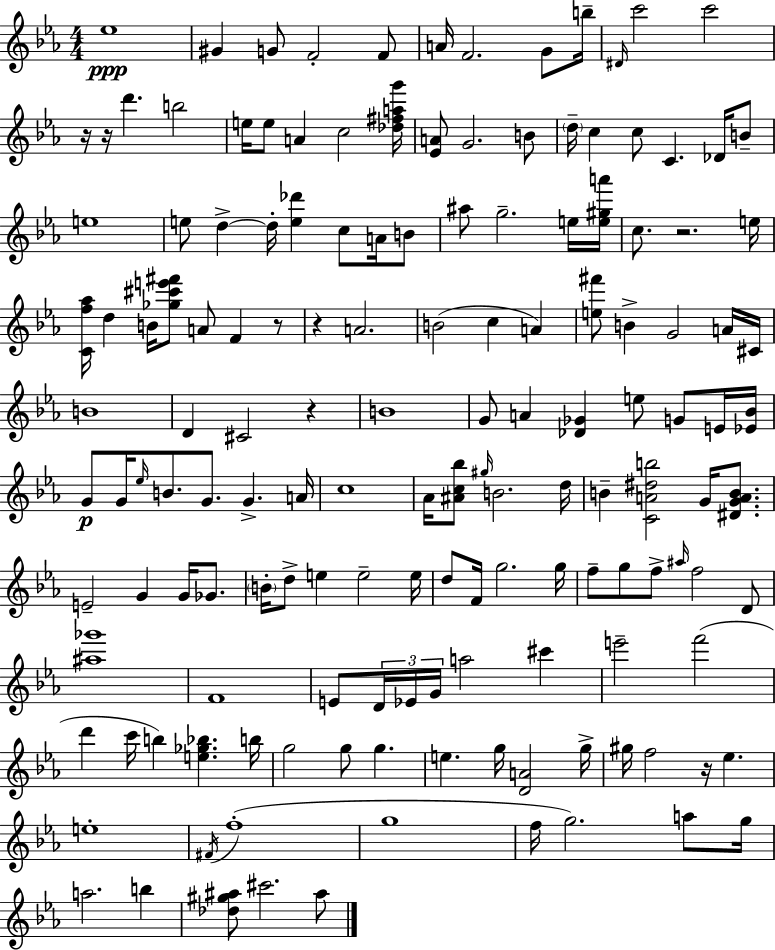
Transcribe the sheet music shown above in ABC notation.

X:1
T:
M:4/4
L:1/8
K:Eb
!ppp!e8 | ^G2 =G .F4 F | =A/2 F6 G !tenuto!=b/2 | {^D/2} c'4 c'4 |
z/2 z/2 d'3 =b4 | =e/2 =e =A2 c4 [_d^f=ag']/2 | [E=A] G6 =B | !tenuto!d/2 c2 c C3 _D/2 !tenuto!=B |
=e8 | =e !accent!d2- .d/2 [=e_d']2 c =A/2 =B | ^a !tenuto!g6 =e/2 [=e^g=a']/2 | c3/2 z6 =e/2 |
[Cfa]/2 d2 =B/2 [_g^c'=e'^f'] =A =F2 z | z2 =A6 | (=B4 c2 =A2) | [=e^f'] !accent!=B2 G4 =A/2 ^C/2 |
=B8 | D2 ^C4 z2 | =B8 | G =A2 [_D_G]2 =e =G =E/2 [_EB]/2 |
!p!G G/2 {e/2} =B3/2 G3/2 !accent!G3 =A/2 | c8 | A/2 [^Acb] {^g/2} =B6 d/2 | !tenuto!=B2 [C=A^d=b]4 G/2 [^DG=A=B]3/2 |
!tenuto!=E4 G2 G/2 _G3/2 | .=B/2 !accent!d =e2 !tenuto!=e4 =e/2 | d F/2 g6 g/2 | !tenuto!f g !accent!f {^a/2} f4 D |
[^a_g']8 | F8 | =E (3D/2 _E/2 G/2 =a4 ^c'2 | !tenuto!=e'4 (f'4 |
d'2 c'/2 =b2) [=e_g_b]3 =b/2 | g4 g g3 | =e3 g/2 [D=A]4 !accent!g/2 | ^g/2 f4 z/2 e3 |
.=e8 | {/^F/2} (.=f8 | g8 | f/2 g6) =a g/2 |
=a6 =b2 | [_d^g^a] ^c'6 ^a |]